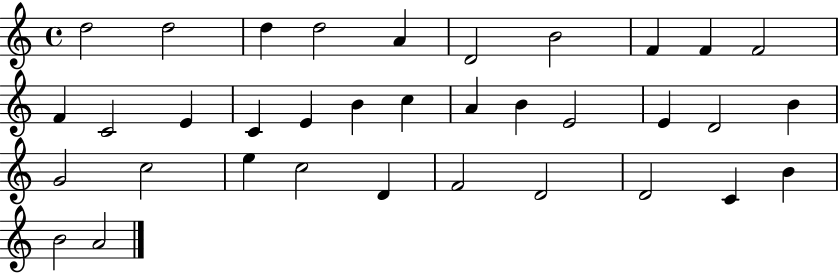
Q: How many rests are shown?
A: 0